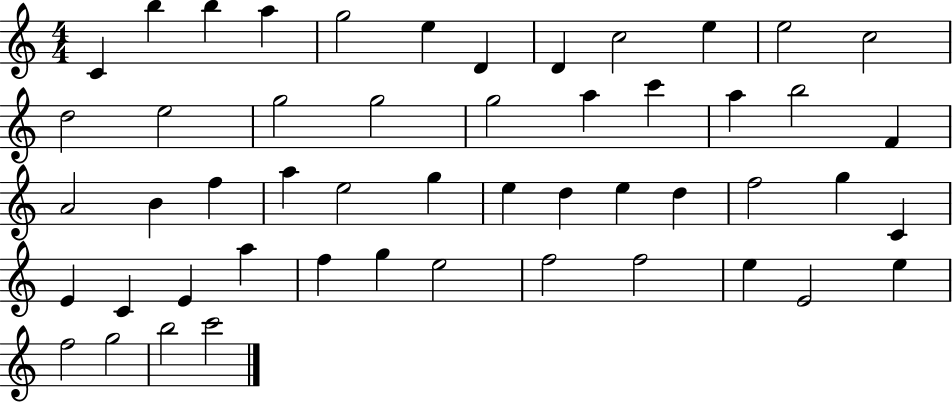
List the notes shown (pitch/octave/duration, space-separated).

C4/q B5/q B5/q A5/q G5/h E5/q D4/q D4/q C5/h E5/q E5/h C5/h D5/h E5/h G5/h G5/h G5/h A5/q C6/q A5/q B5/h F4/q A4/h B4/q F5/q A5/q E5/h G5/q E5/q D5/q E5/q D5/q F5/h G5/q C4/q E4/q C4/q E4/q A5/q F5/q G5/q E5/h F5/h F5/h E5/q E4/h E5/q F5/h G5/h B5/h C6/h